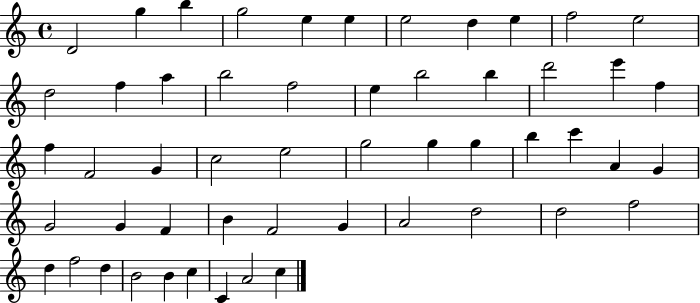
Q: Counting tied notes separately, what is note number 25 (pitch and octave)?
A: G4